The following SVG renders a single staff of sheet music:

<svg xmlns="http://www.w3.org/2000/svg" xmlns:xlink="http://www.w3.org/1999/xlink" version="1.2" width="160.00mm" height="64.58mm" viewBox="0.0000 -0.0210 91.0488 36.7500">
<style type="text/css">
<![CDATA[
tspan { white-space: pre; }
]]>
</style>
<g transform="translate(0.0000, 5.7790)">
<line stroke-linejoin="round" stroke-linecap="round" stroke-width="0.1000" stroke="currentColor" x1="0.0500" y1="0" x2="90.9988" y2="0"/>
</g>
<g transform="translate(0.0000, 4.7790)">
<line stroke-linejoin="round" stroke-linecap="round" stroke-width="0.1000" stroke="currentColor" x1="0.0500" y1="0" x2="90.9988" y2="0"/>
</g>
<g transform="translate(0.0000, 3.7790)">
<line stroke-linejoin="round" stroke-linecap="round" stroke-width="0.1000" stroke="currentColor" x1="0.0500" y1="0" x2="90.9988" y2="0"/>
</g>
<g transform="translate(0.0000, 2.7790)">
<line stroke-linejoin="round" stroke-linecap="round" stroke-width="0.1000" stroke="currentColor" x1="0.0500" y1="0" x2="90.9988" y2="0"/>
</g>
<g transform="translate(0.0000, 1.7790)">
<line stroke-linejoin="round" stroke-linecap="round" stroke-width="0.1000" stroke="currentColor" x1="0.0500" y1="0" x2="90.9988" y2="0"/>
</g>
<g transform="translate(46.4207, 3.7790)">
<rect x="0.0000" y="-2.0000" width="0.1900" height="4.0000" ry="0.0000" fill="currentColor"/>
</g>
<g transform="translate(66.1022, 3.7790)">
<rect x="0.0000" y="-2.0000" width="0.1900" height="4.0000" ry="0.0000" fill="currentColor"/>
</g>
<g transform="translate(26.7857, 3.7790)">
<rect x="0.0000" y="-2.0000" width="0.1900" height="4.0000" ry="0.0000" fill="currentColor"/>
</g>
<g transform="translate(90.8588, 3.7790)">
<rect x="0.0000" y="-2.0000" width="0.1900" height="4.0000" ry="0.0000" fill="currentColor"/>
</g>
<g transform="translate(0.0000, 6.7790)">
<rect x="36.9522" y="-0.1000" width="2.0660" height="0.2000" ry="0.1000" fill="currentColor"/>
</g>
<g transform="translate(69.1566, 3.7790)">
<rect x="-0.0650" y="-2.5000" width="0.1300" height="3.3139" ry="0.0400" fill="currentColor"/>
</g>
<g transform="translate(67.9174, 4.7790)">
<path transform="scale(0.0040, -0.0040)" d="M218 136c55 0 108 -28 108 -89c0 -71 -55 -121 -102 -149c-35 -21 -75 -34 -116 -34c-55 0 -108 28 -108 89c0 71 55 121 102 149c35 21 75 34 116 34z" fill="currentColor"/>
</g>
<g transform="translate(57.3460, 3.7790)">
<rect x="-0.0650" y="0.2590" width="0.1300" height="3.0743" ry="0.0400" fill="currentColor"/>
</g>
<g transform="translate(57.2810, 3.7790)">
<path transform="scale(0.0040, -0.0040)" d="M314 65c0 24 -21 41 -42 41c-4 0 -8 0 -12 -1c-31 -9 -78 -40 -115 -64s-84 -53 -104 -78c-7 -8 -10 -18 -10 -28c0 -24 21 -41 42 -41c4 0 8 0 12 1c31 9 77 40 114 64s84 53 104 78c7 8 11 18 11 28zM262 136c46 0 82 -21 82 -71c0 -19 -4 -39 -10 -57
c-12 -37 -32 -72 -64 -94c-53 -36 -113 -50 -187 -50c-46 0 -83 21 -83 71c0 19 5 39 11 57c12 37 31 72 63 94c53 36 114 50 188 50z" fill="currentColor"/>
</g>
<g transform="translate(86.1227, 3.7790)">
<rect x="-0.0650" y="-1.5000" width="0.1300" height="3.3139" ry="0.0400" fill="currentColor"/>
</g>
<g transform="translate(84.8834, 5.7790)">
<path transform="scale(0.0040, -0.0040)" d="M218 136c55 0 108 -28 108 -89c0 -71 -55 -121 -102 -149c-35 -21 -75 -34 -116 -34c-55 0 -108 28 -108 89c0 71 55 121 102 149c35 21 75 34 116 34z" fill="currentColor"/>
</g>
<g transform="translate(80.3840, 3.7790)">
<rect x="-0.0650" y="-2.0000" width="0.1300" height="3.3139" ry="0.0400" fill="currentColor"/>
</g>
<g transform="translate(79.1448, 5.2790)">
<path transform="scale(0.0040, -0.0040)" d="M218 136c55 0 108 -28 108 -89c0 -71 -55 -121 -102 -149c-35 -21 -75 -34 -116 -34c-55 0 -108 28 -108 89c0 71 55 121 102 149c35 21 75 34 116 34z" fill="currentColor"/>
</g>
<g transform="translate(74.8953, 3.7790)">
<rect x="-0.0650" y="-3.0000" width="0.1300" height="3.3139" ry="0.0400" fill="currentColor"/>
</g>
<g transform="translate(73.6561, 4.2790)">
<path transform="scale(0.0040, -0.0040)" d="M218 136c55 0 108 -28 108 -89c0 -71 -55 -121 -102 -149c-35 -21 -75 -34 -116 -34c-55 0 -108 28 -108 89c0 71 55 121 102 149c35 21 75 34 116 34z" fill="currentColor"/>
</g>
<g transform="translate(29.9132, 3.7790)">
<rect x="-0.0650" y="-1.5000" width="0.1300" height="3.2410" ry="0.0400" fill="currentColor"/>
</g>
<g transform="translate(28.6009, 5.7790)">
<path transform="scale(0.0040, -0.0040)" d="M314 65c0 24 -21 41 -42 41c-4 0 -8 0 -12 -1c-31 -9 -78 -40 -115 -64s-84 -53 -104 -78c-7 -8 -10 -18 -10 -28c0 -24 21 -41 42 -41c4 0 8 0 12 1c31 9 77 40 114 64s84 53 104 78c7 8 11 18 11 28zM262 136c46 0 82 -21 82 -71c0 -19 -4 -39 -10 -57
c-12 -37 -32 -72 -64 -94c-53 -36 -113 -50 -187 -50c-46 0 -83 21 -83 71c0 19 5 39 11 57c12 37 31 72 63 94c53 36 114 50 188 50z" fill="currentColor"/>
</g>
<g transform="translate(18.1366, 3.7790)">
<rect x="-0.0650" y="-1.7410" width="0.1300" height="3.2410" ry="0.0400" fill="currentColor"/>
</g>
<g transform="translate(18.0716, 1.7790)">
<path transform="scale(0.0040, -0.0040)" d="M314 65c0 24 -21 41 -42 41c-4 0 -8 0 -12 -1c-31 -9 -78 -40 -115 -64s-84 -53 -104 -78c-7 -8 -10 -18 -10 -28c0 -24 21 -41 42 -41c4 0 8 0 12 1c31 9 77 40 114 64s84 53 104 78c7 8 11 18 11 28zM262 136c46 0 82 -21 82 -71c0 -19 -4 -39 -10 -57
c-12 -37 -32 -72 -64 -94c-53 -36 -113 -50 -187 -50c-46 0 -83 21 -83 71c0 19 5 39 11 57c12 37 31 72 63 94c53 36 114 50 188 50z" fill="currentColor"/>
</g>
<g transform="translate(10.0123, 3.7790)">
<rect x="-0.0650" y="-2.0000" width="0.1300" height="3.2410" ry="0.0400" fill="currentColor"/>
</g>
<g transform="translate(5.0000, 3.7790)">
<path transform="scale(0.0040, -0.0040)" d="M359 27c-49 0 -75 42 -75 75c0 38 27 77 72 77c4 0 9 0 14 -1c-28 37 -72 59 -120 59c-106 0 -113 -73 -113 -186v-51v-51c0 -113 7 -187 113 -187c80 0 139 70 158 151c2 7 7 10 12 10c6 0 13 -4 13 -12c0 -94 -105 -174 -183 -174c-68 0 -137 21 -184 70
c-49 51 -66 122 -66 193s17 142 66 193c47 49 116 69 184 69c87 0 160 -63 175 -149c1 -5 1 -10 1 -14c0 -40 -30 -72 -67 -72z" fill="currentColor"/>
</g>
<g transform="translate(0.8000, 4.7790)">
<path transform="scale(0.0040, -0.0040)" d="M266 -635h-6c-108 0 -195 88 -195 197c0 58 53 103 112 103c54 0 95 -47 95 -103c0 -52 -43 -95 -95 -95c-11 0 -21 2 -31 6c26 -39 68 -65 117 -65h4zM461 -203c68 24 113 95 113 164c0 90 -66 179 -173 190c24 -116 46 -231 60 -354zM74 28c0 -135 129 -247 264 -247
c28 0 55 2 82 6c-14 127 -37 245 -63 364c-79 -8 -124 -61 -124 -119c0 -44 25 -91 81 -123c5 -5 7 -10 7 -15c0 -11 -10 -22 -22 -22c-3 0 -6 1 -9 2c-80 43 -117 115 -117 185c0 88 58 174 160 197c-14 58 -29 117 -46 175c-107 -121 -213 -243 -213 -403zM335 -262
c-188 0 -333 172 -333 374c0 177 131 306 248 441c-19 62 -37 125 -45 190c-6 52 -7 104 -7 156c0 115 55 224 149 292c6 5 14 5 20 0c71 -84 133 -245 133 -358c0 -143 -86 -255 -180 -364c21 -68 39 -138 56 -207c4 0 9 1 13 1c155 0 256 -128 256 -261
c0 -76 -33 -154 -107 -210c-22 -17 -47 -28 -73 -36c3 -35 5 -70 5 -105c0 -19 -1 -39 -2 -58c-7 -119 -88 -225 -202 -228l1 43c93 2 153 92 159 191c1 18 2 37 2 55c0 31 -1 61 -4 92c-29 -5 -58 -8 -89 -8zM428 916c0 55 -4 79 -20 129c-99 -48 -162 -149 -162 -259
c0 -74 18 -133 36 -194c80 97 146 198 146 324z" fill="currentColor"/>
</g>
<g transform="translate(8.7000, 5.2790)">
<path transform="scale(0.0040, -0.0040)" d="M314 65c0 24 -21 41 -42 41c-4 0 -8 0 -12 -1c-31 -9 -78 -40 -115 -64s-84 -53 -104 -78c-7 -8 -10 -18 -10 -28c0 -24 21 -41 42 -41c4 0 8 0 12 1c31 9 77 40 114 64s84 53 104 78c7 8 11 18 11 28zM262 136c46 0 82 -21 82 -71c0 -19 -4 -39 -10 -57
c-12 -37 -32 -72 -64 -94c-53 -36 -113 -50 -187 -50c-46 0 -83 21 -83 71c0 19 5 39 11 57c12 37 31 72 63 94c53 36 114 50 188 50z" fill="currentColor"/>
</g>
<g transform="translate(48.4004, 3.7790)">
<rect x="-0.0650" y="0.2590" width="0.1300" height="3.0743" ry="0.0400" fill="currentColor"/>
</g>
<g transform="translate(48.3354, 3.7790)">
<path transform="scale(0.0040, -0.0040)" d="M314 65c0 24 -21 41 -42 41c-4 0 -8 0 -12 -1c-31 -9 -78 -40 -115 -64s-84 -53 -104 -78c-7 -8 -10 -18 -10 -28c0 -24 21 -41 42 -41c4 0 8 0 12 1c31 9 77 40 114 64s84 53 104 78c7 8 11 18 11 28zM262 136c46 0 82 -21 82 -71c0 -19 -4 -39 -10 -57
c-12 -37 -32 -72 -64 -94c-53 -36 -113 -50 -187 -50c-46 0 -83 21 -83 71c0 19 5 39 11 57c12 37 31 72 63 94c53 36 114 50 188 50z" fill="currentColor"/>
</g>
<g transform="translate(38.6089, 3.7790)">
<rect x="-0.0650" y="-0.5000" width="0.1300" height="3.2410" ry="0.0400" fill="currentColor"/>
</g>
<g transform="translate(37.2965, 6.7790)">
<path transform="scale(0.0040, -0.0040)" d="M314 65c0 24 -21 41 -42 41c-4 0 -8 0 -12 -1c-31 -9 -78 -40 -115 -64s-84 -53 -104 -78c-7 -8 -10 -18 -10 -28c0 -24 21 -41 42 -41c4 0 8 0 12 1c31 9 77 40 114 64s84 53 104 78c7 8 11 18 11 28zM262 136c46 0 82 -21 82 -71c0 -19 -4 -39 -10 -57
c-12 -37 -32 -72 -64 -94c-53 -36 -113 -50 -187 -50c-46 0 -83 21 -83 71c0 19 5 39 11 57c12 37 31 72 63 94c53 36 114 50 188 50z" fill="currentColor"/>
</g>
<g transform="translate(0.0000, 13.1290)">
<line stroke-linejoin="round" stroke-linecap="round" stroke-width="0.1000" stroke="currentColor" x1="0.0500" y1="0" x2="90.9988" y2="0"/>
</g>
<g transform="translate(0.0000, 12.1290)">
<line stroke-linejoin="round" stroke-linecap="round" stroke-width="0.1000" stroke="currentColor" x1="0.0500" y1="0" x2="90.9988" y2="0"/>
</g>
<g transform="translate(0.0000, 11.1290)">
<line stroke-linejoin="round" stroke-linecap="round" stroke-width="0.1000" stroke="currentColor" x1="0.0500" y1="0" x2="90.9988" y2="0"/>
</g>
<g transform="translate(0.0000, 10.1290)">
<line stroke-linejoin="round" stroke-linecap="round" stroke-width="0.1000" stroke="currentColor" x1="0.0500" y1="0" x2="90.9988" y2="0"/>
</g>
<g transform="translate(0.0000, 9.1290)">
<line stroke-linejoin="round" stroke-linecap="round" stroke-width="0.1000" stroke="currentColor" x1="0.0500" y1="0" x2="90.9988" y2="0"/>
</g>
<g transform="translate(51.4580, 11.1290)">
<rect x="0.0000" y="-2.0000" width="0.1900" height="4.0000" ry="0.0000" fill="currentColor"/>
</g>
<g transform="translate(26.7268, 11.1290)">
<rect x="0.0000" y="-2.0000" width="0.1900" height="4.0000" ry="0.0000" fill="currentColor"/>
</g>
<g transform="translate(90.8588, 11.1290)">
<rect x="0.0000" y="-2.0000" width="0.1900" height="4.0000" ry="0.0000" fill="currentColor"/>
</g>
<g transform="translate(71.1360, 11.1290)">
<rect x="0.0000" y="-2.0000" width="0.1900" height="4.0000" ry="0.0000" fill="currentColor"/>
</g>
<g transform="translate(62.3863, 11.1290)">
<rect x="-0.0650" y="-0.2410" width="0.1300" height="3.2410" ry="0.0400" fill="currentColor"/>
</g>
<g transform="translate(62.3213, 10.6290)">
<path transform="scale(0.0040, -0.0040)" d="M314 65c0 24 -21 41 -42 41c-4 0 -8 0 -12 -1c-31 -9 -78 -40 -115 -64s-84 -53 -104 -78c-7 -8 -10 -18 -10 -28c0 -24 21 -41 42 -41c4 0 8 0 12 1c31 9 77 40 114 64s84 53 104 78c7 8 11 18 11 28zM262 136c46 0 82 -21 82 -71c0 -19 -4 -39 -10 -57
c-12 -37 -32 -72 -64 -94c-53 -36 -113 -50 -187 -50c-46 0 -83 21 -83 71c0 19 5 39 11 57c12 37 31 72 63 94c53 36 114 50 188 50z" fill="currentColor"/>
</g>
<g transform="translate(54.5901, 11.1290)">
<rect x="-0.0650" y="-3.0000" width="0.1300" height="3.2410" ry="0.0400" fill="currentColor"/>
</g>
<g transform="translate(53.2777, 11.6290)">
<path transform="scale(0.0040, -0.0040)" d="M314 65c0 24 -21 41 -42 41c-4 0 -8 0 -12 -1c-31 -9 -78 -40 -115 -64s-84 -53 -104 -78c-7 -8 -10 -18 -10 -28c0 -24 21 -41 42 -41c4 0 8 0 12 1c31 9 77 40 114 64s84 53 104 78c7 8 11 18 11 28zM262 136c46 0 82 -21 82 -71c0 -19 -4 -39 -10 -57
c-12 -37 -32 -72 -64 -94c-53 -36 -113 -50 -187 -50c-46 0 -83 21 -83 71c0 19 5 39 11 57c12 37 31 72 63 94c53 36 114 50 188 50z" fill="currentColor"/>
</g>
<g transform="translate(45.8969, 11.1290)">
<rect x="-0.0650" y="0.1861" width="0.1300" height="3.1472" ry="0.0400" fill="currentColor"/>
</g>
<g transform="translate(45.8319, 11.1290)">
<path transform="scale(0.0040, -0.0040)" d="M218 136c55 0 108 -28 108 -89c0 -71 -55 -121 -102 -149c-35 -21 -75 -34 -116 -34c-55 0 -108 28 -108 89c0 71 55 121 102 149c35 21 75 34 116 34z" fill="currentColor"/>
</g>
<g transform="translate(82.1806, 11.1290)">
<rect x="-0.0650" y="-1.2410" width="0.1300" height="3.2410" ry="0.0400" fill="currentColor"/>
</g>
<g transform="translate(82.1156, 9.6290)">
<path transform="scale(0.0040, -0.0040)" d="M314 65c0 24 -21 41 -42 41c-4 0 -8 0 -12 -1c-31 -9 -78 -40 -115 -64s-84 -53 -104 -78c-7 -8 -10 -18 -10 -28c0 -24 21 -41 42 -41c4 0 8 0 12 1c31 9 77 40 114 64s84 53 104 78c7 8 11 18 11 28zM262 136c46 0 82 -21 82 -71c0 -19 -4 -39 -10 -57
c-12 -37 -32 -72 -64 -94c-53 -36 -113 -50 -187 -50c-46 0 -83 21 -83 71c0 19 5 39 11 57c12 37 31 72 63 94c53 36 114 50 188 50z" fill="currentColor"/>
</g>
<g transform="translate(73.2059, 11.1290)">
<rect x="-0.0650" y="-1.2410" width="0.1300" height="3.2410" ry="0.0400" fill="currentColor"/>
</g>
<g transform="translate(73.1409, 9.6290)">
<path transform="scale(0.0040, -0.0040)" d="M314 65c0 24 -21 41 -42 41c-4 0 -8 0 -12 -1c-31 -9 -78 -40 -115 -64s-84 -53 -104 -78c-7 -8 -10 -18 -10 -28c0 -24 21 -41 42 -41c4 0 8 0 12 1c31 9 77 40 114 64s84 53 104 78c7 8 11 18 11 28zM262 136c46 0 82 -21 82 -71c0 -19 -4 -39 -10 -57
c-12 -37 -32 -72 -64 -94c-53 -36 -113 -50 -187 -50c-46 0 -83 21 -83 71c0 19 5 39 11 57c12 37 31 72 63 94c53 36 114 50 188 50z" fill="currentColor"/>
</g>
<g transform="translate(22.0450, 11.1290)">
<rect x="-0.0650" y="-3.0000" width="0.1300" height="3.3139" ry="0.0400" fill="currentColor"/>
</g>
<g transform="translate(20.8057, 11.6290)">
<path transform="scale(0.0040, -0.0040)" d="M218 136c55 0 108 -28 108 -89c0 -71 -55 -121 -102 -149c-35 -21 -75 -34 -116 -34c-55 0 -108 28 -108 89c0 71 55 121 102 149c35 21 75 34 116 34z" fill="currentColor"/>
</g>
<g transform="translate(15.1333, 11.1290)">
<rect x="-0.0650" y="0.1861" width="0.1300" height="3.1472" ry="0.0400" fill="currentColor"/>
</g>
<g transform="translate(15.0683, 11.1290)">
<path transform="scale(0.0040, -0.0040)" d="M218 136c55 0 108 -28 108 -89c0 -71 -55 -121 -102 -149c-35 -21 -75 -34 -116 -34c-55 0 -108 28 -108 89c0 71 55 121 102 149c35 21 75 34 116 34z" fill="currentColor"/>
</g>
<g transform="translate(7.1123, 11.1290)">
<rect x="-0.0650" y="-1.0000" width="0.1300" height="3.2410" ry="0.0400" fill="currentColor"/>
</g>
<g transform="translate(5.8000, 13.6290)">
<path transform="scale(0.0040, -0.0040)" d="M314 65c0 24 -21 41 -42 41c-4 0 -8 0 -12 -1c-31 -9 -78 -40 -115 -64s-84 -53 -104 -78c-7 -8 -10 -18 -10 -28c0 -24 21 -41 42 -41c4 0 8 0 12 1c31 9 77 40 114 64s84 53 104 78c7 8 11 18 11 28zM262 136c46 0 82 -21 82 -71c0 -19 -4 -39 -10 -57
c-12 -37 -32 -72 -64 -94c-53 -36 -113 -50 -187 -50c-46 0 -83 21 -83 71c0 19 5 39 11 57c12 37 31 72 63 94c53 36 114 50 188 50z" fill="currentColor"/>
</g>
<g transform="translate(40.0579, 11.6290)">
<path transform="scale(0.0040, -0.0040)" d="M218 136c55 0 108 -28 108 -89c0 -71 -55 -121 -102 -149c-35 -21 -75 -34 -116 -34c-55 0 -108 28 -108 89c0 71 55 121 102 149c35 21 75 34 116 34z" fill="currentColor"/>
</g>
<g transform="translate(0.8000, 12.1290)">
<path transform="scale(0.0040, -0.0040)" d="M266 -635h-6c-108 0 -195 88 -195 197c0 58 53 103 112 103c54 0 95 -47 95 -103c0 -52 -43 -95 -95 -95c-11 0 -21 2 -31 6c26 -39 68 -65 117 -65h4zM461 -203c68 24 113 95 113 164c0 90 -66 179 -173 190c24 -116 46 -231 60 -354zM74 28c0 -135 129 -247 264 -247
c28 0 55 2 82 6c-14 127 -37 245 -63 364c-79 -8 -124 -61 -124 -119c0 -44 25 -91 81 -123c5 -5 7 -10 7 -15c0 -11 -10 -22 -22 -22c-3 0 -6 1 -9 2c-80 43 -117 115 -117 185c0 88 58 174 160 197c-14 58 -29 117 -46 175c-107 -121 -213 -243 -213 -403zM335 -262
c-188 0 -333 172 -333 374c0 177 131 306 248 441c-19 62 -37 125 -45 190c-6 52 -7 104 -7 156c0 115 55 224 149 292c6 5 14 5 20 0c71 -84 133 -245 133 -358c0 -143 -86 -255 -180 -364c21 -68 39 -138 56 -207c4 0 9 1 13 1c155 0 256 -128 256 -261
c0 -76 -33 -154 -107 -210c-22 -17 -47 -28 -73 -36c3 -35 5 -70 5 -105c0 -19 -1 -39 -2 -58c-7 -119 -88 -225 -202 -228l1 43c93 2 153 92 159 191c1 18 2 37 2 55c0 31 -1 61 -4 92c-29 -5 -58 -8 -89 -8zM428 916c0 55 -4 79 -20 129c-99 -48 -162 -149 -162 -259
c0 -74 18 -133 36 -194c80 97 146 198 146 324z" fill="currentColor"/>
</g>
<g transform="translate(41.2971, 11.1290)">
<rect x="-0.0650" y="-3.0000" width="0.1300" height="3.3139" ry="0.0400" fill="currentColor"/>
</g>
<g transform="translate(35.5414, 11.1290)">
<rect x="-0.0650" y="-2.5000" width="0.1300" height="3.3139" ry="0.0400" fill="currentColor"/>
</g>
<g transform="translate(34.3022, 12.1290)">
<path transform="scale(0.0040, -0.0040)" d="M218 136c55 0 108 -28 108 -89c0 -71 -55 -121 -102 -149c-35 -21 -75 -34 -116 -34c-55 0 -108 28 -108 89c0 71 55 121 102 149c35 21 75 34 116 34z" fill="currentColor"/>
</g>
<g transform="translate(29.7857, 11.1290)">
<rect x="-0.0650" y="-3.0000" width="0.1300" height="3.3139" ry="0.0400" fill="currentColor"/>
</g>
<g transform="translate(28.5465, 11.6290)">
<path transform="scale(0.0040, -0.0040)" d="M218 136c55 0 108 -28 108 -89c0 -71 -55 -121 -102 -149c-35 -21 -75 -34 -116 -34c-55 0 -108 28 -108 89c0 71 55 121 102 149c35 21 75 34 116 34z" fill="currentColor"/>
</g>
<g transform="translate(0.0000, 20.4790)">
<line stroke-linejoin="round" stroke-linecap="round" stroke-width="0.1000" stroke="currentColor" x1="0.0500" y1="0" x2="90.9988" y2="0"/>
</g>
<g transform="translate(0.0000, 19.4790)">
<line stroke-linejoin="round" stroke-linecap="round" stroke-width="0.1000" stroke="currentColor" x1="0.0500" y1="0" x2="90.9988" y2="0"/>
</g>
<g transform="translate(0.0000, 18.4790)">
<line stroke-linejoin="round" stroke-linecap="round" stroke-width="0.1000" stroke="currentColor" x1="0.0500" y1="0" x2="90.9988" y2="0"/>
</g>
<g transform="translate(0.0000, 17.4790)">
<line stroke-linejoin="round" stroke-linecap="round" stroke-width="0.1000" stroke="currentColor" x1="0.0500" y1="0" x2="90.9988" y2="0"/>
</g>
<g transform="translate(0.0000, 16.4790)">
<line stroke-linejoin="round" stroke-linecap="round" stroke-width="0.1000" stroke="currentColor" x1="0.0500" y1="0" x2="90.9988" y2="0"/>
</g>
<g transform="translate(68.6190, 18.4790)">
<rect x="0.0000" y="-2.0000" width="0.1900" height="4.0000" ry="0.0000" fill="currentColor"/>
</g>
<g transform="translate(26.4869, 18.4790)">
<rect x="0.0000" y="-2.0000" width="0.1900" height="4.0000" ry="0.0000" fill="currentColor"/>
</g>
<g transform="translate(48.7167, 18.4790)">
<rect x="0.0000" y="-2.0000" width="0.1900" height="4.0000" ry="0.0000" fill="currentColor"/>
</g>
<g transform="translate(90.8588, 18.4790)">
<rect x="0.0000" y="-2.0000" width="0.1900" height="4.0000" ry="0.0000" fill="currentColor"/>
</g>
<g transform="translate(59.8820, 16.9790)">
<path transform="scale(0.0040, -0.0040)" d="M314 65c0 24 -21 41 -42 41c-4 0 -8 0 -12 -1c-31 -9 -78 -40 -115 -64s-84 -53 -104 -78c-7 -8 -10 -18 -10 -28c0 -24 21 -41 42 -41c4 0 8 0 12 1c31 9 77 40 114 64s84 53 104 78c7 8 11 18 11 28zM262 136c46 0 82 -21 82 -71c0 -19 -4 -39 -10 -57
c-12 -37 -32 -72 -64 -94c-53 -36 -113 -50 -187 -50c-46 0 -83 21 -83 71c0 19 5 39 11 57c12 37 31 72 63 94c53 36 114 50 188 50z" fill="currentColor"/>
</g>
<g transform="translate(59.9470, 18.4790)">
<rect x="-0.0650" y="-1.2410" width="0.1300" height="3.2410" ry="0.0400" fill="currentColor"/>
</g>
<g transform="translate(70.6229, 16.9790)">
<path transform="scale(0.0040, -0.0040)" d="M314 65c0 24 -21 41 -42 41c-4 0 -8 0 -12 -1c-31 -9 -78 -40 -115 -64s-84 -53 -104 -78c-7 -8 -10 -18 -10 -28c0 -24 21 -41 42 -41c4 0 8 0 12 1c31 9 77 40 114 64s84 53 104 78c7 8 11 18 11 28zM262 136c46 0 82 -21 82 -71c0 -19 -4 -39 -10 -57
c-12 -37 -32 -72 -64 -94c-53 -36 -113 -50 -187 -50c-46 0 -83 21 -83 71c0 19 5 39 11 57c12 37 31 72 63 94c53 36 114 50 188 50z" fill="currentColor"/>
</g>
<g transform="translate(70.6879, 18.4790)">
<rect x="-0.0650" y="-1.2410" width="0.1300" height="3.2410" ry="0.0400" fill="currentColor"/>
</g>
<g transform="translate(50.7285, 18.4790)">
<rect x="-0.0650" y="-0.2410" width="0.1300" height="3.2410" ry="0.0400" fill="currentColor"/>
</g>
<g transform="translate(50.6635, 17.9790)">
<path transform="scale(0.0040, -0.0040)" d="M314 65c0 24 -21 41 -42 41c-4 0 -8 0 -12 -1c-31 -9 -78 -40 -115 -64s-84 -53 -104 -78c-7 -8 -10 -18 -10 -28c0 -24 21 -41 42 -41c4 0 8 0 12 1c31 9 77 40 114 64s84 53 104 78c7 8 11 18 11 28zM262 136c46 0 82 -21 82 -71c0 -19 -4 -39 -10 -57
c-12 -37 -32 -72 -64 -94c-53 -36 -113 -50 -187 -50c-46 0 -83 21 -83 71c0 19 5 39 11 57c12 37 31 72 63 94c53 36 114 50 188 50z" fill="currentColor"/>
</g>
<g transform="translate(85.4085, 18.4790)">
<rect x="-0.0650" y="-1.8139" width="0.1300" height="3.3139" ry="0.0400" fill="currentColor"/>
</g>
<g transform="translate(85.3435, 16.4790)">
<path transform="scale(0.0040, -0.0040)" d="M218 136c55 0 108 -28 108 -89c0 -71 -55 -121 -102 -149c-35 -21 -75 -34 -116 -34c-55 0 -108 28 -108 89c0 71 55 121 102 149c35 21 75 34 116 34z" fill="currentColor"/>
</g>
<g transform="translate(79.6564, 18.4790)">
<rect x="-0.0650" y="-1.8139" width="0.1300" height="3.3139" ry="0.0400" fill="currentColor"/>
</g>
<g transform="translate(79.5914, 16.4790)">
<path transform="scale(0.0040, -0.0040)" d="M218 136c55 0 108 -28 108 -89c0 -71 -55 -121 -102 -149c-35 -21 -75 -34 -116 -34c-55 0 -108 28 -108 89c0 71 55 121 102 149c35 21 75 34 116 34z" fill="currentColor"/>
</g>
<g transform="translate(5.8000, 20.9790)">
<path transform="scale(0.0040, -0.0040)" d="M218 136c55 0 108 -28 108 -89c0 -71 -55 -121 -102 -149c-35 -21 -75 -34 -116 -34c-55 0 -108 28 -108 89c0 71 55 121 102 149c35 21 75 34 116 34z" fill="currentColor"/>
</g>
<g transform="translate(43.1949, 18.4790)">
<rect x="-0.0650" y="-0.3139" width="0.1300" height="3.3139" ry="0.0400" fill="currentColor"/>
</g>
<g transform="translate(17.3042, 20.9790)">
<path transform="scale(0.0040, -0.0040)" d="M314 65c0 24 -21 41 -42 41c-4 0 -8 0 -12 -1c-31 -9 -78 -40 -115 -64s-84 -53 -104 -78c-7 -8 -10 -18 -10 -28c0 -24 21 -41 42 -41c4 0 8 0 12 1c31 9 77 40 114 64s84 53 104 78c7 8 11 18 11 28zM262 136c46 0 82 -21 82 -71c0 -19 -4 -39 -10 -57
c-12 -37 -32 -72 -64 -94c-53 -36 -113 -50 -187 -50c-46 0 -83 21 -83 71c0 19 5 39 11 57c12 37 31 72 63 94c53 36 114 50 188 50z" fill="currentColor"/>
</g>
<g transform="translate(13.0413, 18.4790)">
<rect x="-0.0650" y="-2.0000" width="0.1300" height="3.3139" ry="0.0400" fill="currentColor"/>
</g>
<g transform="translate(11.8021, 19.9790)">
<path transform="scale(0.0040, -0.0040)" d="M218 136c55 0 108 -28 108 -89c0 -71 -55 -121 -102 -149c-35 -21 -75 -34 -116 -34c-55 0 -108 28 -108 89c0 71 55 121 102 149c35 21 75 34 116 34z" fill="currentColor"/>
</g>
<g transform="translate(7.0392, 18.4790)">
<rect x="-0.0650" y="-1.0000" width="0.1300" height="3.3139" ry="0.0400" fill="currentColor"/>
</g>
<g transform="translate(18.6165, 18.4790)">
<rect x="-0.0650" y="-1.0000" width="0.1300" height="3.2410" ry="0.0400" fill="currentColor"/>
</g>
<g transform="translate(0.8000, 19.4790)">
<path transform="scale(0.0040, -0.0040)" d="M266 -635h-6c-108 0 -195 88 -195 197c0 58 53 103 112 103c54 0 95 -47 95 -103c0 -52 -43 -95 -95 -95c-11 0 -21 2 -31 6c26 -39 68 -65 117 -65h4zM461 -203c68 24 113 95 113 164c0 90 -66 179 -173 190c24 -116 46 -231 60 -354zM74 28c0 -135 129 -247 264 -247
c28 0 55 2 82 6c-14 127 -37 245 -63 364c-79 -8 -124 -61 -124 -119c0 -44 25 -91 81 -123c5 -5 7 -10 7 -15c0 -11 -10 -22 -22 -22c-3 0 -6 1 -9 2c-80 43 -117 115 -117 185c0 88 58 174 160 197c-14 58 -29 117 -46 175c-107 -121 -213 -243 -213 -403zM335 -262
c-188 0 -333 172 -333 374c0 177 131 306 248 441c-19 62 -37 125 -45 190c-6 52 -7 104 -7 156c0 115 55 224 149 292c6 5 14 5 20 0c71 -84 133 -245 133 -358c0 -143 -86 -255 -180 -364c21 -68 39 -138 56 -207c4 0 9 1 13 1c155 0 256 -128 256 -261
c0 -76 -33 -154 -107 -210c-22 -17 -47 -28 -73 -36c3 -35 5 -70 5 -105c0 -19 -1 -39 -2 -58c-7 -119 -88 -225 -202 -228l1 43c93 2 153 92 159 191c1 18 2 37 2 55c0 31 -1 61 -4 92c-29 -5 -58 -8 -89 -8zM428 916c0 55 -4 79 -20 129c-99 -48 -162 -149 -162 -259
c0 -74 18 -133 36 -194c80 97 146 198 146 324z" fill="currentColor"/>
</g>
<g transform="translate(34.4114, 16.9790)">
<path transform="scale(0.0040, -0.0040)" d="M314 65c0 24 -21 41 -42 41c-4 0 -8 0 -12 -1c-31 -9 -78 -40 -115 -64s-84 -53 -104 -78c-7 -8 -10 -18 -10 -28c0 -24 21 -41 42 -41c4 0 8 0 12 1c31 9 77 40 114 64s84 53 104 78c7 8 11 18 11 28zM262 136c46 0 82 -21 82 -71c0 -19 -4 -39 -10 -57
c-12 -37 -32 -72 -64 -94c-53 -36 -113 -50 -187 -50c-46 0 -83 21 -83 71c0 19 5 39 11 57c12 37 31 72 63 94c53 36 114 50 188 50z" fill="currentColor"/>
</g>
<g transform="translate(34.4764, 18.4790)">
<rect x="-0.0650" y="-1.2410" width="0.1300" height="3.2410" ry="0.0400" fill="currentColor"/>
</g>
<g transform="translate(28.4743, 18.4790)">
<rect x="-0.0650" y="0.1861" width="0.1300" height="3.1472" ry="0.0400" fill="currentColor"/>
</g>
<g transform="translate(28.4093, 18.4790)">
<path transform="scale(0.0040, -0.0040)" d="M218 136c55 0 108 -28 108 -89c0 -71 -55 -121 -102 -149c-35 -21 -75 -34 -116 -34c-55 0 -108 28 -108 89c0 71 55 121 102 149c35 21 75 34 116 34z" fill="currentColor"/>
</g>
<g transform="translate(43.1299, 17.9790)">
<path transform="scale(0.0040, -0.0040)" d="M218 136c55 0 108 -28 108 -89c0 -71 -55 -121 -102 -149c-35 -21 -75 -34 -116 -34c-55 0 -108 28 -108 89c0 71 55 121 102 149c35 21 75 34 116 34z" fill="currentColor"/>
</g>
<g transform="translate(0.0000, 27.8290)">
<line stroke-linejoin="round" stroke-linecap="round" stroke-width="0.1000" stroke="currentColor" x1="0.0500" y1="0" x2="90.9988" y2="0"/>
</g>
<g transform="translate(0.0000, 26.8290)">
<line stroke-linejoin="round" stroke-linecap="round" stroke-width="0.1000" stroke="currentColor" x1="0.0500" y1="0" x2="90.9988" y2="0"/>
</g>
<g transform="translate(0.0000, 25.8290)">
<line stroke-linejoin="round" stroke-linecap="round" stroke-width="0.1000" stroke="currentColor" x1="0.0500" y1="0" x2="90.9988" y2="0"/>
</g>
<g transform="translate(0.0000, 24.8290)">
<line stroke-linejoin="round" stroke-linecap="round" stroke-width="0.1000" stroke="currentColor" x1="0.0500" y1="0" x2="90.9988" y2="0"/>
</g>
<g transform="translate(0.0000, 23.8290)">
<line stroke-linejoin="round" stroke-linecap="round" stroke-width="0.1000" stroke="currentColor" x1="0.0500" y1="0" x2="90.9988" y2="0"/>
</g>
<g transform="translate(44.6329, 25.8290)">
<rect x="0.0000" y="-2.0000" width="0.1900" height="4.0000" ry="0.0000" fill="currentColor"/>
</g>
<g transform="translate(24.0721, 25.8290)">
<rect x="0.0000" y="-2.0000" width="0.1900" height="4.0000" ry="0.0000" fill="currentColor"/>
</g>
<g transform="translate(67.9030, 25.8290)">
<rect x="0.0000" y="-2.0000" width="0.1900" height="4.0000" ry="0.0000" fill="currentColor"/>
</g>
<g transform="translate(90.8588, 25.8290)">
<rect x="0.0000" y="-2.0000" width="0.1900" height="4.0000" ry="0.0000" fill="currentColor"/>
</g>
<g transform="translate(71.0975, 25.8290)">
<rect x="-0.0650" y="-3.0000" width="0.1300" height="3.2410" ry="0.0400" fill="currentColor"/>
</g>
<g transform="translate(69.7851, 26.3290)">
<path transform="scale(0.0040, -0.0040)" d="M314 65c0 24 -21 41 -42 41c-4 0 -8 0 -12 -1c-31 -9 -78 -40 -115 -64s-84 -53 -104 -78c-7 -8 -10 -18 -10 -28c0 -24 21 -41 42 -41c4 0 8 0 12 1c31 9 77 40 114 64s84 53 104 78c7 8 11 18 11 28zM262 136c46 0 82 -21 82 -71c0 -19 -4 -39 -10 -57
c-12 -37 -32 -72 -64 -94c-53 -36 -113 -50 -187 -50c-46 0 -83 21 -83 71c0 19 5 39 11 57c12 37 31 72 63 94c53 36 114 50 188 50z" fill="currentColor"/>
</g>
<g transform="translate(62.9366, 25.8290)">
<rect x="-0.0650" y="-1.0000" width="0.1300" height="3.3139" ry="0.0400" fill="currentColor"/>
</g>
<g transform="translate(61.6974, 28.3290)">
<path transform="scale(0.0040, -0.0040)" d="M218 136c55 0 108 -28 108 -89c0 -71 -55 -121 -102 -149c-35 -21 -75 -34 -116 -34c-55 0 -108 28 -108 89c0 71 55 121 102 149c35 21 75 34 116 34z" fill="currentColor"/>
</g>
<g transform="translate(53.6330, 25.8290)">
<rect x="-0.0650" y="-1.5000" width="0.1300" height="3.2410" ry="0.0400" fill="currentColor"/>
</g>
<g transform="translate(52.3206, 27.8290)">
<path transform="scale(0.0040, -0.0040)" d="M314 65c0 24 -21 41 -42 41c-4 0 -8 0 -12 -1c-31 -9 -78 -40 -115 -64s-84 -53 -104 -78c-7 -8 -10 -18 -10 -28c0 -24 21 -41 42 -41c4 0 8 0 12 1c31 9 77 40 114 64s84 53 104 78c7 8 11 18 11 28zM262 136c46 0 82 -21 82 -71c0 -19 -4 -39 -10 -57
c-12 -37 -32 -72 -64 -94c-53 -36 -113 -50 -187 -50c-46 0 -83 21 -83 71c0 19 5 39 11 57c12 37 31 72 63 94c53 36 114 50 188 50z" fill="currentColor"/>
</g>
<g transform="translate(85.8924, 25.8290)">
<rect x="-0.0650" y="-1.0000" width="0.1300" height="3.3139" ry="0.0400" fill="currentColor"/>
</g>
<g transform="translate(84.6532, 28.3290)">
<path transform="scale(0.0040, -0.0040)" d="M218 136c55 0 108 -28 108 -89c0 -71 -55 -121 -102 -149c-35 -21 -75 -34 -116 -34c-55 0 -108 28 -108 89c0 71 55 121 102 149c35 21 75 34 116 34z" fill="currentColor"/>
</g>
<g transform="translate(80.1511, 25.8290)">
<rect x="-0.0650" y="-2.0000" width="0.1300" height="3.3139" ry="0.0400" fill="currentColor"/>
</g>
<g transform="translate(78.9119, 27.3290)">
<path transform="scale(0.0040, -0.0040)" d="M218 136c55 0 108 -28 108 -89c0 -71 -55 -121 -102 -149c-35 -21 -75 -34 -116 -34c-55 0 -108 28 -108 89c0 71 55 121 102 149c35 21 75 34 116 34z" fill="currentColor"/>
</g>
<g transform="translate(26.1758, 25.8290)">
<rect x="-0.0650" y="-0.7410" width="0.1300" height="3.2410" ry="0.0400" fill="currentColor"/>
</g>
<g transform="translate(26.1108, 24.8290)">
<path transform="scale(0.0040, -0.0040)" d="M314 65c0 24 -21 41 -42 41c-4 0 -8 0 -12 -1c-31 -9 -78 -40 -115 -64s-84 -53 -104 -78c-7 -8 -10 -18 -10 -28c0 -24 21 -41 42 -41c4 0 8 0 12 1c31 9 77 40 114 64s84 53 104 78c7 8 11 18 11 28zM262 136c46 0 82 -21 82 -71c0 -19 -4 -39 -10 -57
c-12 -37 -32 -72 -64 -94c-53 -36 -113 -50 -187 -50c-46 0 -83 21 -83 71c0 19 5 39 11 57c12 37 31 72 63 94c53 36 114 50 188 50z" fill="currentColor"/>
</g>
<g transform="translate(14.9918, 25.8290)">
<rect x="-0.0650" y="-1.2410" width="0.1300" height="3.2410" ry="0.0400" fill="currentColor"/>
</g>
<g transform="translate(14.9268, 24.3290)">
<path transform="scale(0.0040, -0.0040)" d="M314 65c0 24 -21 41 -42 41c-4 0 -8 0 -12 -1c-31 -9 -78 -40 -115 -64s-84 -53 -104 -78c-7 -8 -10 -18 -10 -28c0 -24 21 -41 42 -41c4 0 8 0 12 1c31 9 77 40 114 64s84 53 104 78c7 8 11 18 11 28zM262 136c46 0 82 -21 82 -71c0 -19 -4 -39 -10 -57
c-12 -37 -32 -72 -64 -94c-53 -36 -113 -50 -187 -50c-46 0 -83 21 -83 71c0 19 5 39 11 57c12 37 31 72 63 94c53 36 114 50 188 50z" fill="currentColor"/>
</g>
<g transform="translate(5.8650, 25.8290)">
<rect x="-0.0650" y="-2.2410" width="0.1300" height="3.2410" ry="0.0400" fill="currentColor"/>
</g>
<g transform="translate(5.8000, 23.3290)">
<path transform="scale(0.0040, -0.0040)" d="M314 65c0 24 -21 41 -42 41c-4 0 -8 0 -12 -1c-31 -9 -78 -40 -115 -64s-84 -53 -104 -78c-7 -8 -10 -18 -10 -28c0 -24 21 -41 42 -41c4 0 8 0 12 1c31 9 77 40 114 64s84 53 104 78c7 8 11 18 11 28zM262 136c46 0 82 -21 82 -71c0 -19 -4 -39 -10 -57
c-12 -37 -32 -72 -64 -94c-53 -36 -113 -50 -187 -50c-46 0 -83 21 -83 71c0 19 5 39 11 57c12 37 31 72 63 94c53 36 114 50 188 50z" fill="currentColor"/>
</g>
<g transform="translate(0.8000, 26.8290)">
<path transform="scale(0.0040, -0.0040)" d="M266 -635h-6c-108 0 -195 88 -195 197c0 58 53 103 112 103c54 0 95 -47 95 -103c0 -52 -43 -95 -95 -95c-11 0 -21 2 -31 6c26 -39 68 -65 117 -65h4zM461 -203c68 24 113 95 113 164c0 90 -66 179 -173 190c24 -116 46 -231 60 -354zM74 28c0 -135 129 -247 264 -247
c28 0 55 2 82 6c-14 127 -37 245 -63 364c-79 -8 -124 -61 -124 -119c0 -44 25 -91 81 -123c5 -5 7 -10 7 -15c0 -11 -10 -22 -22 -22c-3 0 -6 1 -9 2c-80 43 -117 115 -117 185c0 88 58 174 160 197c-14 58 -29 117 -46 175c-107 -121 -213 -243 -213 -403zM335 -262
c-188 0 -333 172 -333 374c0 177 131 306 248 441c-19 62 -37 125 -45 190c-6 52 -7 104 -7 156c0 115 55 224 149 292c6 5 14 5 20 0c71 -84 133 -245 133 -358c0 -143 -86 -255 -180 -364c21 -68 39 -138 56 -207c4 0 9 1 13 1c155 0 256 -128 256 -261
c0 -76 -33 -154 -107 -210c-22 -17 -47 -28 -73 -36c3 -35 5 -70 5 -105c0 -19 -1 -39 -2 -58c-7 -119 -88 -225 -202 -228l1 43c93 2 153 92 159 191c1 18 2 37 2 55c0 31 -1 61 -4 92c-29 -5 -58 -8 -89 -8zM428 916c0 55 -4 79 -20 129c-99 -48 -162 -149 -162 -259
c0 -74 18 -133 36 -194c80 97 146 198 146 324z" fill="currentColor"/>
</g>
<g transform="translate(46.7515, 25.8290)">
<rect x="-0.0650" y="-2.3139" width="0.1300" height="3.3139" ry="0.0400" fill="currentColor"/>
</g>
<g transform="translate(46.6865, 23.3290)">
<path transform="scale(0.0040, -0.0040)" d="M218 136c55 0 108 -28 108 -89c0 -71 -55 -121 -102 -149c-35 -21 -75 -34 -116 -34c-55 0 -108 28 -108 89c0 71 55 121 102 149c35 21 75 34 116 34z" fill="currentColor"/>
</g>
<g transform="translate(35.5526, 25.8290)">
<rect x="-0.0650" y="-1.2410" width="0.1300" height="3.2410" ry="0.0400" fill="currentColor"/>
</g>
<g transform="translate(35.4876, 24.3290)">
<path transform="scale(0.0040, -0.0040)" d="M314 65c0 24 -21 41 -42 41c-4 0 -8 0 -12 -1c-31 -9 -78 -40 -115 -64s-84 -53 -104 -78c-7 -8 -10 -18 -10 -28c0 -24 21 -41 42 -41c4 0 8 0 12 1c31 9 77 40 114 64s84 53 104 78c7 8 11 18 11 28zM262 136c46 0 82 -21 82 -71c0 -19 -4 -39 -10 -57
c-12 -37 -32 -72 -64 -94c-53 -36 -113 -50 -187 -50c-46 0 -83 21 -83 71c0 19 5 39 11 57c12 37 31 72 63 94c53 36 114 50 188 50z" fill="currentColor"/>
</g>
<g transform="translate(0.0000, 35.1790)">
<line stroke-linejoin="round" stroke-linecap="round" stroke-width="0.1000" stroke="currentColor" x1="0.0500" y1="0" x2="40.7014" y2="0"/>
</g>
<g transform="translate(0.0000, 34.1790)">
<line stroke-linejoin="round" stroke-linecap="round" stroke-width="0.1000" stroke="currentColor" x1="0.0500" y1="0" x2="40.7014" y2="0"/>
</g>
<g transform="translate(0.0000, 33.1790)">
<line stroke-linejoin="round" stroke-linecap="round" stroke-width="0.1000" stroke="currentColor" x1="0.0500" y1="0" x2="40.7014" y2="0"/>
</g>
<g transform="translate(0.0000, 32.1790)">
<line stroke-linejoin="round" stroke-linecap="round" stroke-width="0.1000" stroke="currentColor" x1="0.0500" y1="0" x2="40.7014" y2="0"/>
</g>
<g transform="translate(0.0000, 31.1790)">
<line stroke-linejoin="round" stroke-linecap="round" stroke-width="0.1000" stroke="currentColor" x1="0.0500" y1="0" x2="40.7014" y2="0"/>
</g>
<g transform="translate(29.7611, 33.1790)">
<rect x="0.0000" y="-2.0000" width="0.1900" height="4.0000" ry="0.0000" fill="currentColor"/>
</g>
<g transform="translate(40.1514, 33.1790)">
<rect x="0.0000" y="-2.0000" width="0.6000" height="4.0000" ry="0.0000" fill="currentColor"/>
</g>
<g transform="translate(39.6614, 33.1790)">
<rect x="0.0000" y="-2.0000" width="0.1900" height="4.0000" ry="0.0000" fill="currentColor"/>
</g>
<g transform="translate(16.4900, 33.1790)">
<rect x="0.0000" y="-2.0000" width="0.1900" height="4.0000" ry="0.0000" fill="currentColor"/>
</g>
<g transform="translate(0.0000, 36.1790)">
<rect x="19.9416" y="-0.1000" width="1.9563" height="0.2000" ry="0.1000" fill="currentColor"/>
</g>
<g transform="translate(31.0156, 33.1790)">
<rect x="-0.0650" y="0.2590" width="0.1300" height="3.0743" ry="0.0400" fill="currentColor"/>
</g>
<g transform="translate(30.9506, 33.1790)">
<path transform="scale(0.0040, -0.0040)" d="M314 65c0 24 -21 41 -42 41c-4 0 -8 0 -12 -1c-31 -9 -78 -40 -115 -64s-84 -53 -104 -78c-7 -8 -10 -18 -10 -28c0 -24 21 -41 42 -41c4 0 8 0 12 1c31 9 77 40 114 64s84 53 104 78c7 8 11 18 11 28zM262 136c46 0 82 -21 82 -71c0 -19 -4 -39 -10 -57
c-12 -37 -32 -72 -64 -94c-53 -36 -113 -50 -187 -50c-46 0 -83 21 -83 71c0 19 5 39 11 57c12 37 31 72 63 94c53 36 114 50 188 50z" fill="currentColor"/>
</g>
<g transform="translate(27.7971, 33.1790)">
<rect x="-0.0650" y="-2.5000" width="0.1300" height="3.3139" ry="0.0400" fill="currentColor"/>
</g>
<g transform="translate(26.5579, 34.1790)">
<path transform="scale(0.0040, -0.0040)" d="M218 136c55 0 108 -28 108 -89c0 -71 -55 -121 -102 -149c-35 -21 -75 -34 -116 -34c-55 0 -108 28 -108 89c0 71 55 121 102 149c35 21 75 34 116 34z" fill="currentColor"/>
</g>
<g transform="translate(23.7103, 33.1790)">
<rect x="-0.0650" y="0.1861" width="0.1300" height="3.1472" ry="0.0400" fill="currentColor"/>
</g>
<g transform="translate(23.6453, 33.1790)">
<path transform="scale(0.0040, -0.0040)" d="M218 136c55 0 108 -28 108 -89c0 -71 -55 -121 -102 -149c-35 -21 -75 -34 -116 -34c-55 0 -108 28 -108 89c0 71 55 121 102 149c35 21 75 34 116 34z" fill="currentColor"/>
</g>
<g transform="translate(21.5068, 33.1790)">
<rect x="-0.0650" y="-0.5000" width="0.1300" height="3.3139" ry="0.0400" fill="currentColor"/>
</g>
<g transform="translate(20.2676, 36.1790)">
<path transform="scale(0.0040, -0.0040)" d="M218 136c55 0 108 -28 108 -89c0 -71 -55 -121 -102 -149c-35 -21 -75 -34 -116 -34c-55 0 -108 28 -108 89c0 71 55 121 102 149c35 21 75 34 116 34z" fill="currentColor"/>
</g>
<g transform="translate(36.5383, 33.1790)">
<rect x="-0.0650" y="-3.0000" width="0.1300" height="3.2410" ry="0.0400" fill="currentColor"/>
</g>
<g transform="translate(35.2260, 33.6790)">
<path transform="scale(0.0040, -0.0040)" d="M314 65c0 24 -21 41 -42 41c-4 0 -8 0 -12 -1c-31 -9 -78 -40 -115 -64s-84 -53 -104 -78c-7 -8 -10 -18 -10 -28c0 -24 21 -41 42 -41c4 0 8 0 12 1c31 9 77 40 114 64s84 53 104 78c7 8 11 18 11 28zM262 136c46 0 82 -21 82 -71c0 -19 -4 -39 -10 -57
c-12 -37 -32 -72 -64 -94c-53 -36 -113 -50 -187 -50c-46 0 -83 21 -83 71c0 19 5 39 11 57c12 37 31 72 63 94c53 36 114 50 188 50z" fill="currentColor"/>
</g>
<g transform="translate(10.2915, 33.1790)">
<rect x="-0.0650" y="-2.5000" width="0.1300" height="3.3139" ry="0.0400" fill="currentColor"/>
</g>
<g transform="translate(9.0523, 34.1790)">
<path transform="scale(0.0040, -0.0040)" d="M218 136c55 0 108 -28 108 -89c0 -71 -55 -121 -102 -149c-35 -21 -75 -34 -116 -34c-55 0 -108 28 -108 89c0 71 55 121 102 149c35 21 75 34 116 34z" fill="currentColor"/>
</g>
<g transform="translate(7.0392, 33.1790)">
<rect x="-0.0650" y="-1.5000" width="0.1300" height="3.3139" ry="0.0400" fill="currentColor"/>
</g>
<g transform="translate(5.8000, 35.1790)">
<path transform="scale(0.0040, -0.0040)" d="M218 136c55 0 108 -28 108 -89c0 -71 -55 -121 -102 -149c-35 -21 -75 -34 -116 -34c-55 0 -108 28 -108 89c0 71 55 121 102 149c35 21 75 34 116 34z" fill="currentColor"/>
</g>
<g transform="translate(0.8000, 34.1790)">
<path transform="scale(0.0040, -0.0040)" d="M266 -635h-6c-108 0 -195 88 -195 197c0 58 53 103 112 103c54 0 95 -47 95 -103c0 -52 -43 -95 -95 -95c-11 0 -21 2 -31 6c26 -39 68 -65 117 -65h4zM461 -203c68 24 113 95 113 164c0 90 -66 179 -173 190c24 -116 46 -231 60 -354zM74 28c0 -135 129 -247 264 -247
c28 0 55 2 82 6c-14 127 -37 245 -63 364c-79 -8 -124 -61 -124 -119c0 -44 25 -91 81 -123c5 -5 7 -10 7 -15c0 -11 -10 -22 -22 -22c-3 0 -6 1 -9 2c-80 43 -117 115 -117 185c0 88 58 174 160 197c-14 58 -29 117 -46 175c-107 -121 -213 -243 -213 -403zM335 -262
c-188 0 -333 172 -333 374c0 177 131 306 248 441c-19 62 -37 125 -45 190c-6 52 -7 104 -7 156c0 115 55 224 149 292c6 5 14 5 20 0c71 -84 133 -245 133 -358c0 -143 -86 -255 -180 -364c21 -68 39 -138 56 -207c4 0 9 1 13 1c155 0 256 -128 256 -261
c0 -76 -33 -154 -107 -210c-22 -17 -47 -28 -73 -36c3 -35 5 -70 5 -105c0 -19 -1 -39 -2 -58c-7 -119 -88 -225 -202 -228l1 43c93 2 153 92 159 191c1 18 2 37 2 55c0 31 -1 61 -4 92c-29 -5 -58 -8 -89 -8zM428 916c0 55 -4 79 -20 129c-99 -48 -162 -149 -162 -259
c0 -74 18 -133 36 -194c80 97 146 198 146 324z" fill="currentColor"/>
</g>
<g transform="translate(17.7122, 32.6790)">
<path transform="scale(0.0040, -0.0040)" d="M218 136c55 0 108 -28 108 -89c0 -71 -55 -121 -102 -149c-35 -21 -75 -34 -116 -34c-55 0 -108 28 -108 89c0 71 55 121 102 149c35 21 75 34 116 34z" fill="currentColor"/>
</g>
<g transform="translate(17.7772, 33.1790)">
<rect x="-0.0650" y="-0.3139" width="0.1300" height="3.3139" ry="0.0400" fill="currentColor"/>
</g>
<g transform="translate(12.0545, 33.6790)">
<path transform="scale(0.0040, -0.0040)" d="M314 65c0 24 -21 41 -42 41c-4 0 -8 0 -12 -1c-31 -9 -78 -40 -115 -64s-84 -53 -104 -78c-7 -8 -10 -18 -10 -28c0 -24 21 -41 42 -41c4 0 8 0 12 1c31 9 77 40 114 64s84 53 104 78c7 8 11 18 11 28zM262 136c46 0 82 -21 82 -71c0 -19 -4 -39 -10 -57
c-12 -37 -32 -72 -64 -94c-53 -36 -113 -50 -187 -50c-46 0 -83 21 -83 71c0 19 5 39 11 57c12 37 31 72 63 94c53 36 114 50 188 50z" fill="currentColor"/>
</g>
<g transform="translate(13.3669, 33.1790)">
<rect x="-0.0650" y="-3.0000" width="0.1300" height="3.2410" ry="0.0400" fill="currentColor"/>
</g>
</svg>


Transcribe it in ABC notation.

X:1
T:
M:C
L:1/8
K:C
F4 f4 | E4 C4 | B4 B4 | G2 A2 F2 E2 |
D4 B2 A2 | A2 G2 A2 B2 | A4 c4 | e4 e4 |
D2 F2 D4 | B2 e4 c2 | c4 e4 | e4 f2 f2 |
g4 e4 | d4 e4 | g2 E4 D2 | A4 F2 D2 |
E2 G2 A4 | c2 C2 B2 G2 | B4 A4 |]